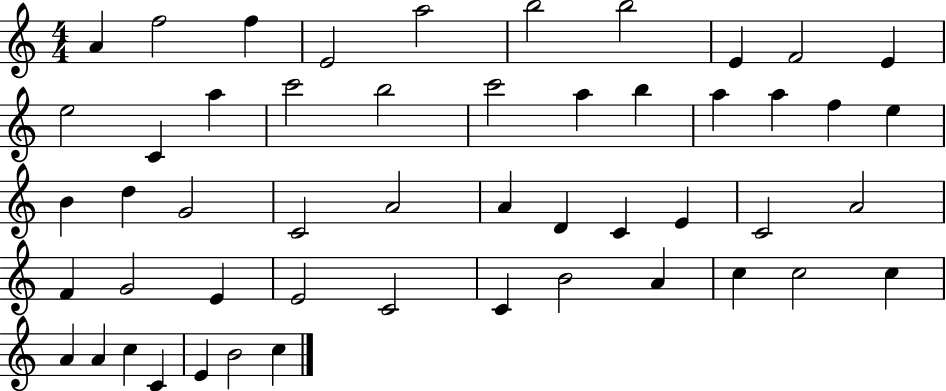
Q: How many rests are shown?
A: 0